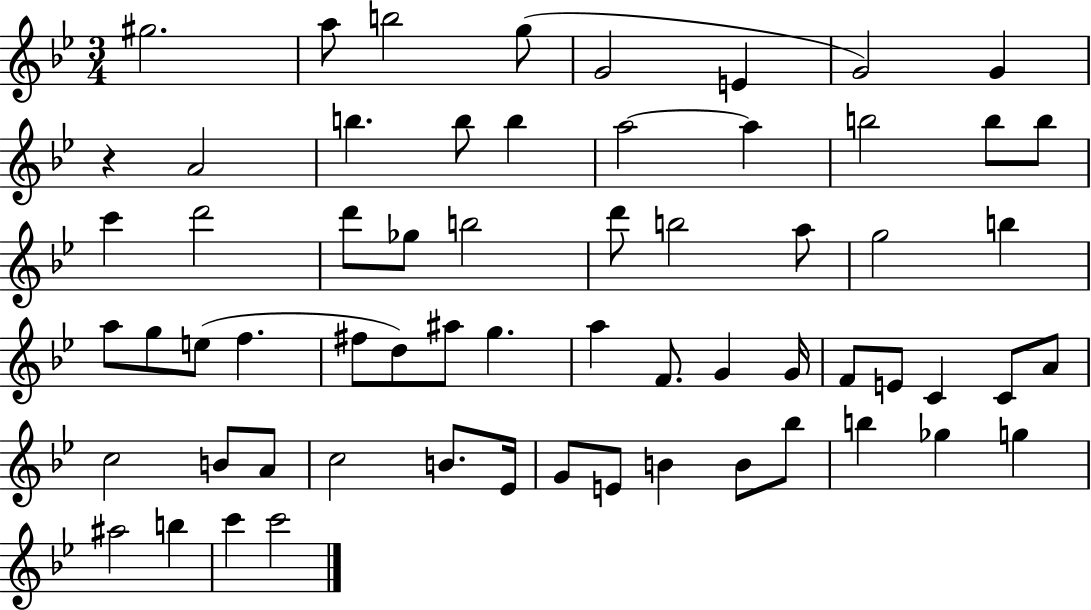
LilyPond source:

{
  \clef treble
  \numericTimeSignature
  \time 3/4
  \key bes \major
  gis''2. | a''8 b''2 g''8( | g'2 e'4 | g'2) g'4 | \break r4 a'2 | b''4. b''8 b''4 | a''2~ a''4 | b''2 b''8 b''8 | \break c'''4 d'''2 | d'''8 ges''8 b''2 | d'''8 b''2 a''8 | g''2 b''4 | \break a''8 g''8 e''8( f''4. | fis''8 d''8) ais''8 g''4. | a''4 f'8. g'4 g'16 | f'8 e'8 c'4 c'8 a'8 | \break c''2 b'8 a'8 | c''2 b'8. ees'16 | g'8 e'8 b'4 b'8 bes''8 | b''4 ges''4 g''4 | \break ais''2 b''4 | c'''4 c'''2 | \bar "|."
}